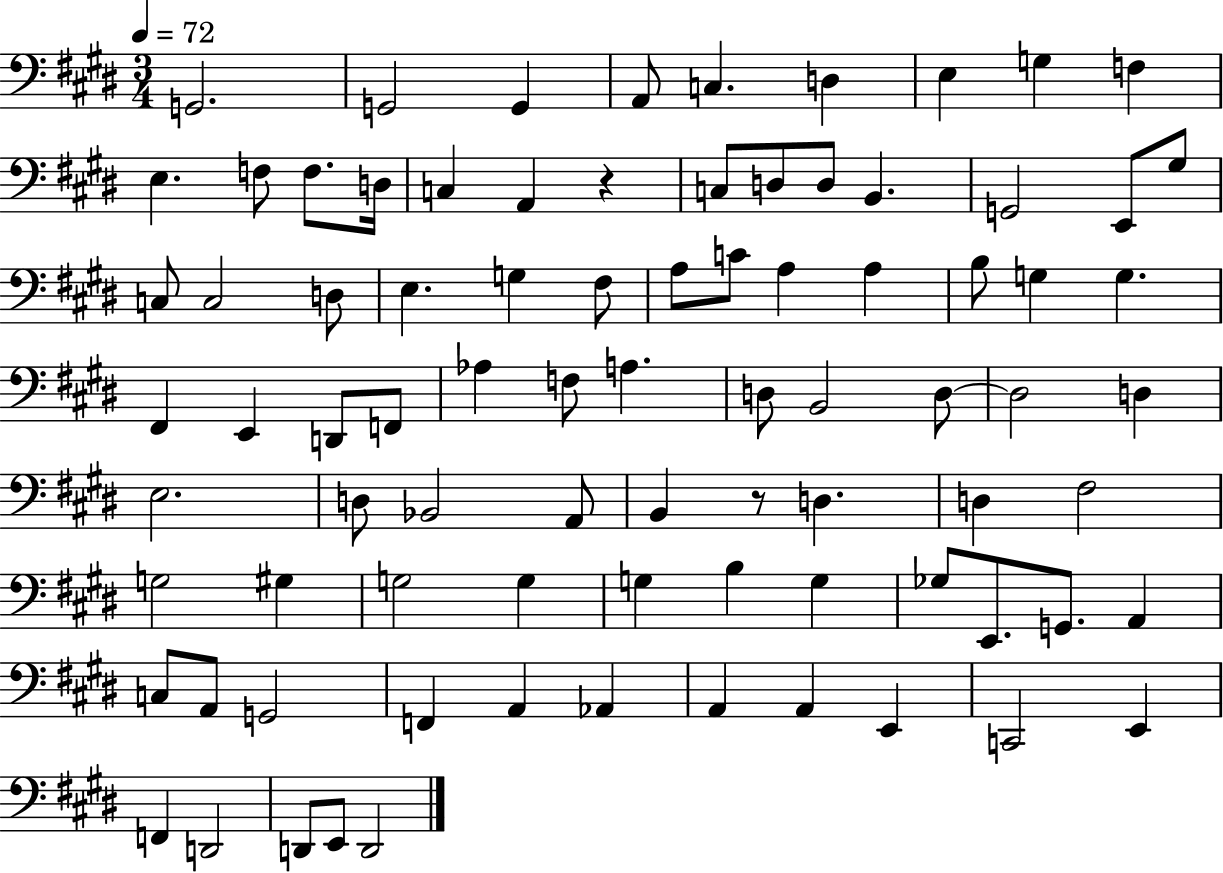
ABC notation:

X:1
T:
M:3/4
L:1/8
Q:1/4=72
K:E clef=bass
=G,,6 | =G,,4 =G,,2 | A,, =C,3 =D,2 | E,2 =G,2 =F,2 |
E,3 =F, =F,3/2 =D,/2 | =C,2 A,,2 z2 | =C, =D, =D, B,,3 | =G,,4 E,, ^G, |
=C, =C,4 =D, | E,3 =G,2 F, | A, =C A,2 A,2 | B, =G,2 =G,3 |
F,,2 E,,2 =D,, =F,, | _A,2 =F, =A,3 | =D, B,,4 =D,- | =D,4 =D,2 |
E,6 | =D, _B,,4 A,, | B,,2 z =D,3 | =D,2 F,4 |
=G,4 ^G,2 | =G,4 =G,2 | =G,2 B,2 =G,2 | _G, E,,3/2 =G,,3/2 A,,2 |
=C, A,, =G,,4 | =F,,2 A,,2 _A,,2 | A,,2 A,,2 E,,2 | =C,,4 E,,2 |
=F,,2 =D,,4 | =D,, E,, =D,,4 |]